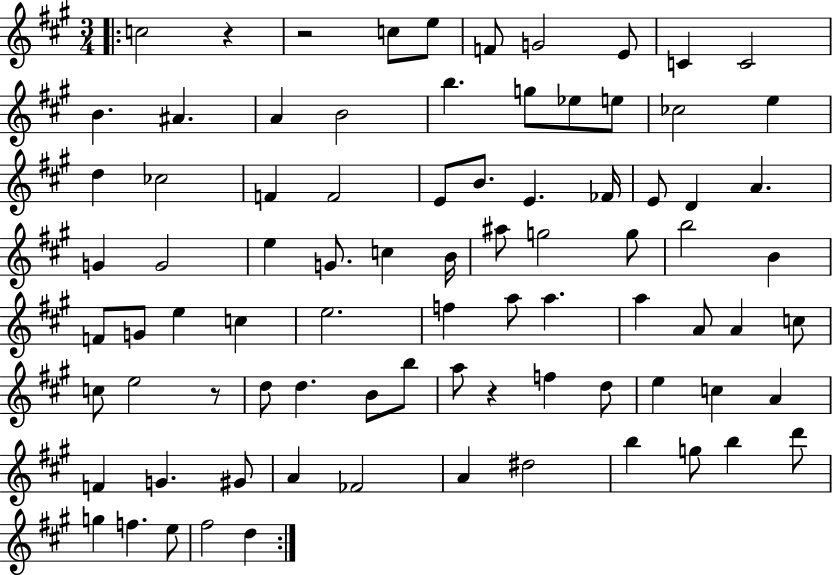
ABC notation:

X:1
T:
M:3/4
L:1/8
K:A
|: =c4 z2 | z4 =c e | =F =G4 E | =C2 =C4 |
B3 ^A3 | A2 B4 | b3 =g _e =e | _c4 e2 |
d2 _c4 | =F2 =F4 | E B3/2 E3 _F/2 | E D2 A3 |
=G2 =G4 | e2 =G3/2 =c2 B/2 | ^a =g4 =g | b4 B2 |
=F =G e2 =c2 | e6 | =f2 a a3 | a2 A A2 =c |
=c e4 z | d d3 B b | a z2 =f2 d | e2 =c2 A2 |
=F2 =G3 ^G | A2 _F4 | A2 ^d4 | b2 =g b2 d' |
=g2 =f3 e | f4 d2 :|